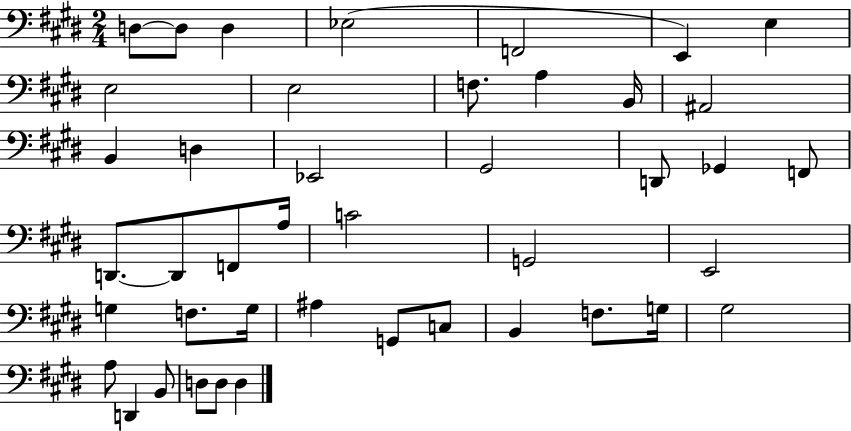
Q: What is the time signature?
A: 2/4